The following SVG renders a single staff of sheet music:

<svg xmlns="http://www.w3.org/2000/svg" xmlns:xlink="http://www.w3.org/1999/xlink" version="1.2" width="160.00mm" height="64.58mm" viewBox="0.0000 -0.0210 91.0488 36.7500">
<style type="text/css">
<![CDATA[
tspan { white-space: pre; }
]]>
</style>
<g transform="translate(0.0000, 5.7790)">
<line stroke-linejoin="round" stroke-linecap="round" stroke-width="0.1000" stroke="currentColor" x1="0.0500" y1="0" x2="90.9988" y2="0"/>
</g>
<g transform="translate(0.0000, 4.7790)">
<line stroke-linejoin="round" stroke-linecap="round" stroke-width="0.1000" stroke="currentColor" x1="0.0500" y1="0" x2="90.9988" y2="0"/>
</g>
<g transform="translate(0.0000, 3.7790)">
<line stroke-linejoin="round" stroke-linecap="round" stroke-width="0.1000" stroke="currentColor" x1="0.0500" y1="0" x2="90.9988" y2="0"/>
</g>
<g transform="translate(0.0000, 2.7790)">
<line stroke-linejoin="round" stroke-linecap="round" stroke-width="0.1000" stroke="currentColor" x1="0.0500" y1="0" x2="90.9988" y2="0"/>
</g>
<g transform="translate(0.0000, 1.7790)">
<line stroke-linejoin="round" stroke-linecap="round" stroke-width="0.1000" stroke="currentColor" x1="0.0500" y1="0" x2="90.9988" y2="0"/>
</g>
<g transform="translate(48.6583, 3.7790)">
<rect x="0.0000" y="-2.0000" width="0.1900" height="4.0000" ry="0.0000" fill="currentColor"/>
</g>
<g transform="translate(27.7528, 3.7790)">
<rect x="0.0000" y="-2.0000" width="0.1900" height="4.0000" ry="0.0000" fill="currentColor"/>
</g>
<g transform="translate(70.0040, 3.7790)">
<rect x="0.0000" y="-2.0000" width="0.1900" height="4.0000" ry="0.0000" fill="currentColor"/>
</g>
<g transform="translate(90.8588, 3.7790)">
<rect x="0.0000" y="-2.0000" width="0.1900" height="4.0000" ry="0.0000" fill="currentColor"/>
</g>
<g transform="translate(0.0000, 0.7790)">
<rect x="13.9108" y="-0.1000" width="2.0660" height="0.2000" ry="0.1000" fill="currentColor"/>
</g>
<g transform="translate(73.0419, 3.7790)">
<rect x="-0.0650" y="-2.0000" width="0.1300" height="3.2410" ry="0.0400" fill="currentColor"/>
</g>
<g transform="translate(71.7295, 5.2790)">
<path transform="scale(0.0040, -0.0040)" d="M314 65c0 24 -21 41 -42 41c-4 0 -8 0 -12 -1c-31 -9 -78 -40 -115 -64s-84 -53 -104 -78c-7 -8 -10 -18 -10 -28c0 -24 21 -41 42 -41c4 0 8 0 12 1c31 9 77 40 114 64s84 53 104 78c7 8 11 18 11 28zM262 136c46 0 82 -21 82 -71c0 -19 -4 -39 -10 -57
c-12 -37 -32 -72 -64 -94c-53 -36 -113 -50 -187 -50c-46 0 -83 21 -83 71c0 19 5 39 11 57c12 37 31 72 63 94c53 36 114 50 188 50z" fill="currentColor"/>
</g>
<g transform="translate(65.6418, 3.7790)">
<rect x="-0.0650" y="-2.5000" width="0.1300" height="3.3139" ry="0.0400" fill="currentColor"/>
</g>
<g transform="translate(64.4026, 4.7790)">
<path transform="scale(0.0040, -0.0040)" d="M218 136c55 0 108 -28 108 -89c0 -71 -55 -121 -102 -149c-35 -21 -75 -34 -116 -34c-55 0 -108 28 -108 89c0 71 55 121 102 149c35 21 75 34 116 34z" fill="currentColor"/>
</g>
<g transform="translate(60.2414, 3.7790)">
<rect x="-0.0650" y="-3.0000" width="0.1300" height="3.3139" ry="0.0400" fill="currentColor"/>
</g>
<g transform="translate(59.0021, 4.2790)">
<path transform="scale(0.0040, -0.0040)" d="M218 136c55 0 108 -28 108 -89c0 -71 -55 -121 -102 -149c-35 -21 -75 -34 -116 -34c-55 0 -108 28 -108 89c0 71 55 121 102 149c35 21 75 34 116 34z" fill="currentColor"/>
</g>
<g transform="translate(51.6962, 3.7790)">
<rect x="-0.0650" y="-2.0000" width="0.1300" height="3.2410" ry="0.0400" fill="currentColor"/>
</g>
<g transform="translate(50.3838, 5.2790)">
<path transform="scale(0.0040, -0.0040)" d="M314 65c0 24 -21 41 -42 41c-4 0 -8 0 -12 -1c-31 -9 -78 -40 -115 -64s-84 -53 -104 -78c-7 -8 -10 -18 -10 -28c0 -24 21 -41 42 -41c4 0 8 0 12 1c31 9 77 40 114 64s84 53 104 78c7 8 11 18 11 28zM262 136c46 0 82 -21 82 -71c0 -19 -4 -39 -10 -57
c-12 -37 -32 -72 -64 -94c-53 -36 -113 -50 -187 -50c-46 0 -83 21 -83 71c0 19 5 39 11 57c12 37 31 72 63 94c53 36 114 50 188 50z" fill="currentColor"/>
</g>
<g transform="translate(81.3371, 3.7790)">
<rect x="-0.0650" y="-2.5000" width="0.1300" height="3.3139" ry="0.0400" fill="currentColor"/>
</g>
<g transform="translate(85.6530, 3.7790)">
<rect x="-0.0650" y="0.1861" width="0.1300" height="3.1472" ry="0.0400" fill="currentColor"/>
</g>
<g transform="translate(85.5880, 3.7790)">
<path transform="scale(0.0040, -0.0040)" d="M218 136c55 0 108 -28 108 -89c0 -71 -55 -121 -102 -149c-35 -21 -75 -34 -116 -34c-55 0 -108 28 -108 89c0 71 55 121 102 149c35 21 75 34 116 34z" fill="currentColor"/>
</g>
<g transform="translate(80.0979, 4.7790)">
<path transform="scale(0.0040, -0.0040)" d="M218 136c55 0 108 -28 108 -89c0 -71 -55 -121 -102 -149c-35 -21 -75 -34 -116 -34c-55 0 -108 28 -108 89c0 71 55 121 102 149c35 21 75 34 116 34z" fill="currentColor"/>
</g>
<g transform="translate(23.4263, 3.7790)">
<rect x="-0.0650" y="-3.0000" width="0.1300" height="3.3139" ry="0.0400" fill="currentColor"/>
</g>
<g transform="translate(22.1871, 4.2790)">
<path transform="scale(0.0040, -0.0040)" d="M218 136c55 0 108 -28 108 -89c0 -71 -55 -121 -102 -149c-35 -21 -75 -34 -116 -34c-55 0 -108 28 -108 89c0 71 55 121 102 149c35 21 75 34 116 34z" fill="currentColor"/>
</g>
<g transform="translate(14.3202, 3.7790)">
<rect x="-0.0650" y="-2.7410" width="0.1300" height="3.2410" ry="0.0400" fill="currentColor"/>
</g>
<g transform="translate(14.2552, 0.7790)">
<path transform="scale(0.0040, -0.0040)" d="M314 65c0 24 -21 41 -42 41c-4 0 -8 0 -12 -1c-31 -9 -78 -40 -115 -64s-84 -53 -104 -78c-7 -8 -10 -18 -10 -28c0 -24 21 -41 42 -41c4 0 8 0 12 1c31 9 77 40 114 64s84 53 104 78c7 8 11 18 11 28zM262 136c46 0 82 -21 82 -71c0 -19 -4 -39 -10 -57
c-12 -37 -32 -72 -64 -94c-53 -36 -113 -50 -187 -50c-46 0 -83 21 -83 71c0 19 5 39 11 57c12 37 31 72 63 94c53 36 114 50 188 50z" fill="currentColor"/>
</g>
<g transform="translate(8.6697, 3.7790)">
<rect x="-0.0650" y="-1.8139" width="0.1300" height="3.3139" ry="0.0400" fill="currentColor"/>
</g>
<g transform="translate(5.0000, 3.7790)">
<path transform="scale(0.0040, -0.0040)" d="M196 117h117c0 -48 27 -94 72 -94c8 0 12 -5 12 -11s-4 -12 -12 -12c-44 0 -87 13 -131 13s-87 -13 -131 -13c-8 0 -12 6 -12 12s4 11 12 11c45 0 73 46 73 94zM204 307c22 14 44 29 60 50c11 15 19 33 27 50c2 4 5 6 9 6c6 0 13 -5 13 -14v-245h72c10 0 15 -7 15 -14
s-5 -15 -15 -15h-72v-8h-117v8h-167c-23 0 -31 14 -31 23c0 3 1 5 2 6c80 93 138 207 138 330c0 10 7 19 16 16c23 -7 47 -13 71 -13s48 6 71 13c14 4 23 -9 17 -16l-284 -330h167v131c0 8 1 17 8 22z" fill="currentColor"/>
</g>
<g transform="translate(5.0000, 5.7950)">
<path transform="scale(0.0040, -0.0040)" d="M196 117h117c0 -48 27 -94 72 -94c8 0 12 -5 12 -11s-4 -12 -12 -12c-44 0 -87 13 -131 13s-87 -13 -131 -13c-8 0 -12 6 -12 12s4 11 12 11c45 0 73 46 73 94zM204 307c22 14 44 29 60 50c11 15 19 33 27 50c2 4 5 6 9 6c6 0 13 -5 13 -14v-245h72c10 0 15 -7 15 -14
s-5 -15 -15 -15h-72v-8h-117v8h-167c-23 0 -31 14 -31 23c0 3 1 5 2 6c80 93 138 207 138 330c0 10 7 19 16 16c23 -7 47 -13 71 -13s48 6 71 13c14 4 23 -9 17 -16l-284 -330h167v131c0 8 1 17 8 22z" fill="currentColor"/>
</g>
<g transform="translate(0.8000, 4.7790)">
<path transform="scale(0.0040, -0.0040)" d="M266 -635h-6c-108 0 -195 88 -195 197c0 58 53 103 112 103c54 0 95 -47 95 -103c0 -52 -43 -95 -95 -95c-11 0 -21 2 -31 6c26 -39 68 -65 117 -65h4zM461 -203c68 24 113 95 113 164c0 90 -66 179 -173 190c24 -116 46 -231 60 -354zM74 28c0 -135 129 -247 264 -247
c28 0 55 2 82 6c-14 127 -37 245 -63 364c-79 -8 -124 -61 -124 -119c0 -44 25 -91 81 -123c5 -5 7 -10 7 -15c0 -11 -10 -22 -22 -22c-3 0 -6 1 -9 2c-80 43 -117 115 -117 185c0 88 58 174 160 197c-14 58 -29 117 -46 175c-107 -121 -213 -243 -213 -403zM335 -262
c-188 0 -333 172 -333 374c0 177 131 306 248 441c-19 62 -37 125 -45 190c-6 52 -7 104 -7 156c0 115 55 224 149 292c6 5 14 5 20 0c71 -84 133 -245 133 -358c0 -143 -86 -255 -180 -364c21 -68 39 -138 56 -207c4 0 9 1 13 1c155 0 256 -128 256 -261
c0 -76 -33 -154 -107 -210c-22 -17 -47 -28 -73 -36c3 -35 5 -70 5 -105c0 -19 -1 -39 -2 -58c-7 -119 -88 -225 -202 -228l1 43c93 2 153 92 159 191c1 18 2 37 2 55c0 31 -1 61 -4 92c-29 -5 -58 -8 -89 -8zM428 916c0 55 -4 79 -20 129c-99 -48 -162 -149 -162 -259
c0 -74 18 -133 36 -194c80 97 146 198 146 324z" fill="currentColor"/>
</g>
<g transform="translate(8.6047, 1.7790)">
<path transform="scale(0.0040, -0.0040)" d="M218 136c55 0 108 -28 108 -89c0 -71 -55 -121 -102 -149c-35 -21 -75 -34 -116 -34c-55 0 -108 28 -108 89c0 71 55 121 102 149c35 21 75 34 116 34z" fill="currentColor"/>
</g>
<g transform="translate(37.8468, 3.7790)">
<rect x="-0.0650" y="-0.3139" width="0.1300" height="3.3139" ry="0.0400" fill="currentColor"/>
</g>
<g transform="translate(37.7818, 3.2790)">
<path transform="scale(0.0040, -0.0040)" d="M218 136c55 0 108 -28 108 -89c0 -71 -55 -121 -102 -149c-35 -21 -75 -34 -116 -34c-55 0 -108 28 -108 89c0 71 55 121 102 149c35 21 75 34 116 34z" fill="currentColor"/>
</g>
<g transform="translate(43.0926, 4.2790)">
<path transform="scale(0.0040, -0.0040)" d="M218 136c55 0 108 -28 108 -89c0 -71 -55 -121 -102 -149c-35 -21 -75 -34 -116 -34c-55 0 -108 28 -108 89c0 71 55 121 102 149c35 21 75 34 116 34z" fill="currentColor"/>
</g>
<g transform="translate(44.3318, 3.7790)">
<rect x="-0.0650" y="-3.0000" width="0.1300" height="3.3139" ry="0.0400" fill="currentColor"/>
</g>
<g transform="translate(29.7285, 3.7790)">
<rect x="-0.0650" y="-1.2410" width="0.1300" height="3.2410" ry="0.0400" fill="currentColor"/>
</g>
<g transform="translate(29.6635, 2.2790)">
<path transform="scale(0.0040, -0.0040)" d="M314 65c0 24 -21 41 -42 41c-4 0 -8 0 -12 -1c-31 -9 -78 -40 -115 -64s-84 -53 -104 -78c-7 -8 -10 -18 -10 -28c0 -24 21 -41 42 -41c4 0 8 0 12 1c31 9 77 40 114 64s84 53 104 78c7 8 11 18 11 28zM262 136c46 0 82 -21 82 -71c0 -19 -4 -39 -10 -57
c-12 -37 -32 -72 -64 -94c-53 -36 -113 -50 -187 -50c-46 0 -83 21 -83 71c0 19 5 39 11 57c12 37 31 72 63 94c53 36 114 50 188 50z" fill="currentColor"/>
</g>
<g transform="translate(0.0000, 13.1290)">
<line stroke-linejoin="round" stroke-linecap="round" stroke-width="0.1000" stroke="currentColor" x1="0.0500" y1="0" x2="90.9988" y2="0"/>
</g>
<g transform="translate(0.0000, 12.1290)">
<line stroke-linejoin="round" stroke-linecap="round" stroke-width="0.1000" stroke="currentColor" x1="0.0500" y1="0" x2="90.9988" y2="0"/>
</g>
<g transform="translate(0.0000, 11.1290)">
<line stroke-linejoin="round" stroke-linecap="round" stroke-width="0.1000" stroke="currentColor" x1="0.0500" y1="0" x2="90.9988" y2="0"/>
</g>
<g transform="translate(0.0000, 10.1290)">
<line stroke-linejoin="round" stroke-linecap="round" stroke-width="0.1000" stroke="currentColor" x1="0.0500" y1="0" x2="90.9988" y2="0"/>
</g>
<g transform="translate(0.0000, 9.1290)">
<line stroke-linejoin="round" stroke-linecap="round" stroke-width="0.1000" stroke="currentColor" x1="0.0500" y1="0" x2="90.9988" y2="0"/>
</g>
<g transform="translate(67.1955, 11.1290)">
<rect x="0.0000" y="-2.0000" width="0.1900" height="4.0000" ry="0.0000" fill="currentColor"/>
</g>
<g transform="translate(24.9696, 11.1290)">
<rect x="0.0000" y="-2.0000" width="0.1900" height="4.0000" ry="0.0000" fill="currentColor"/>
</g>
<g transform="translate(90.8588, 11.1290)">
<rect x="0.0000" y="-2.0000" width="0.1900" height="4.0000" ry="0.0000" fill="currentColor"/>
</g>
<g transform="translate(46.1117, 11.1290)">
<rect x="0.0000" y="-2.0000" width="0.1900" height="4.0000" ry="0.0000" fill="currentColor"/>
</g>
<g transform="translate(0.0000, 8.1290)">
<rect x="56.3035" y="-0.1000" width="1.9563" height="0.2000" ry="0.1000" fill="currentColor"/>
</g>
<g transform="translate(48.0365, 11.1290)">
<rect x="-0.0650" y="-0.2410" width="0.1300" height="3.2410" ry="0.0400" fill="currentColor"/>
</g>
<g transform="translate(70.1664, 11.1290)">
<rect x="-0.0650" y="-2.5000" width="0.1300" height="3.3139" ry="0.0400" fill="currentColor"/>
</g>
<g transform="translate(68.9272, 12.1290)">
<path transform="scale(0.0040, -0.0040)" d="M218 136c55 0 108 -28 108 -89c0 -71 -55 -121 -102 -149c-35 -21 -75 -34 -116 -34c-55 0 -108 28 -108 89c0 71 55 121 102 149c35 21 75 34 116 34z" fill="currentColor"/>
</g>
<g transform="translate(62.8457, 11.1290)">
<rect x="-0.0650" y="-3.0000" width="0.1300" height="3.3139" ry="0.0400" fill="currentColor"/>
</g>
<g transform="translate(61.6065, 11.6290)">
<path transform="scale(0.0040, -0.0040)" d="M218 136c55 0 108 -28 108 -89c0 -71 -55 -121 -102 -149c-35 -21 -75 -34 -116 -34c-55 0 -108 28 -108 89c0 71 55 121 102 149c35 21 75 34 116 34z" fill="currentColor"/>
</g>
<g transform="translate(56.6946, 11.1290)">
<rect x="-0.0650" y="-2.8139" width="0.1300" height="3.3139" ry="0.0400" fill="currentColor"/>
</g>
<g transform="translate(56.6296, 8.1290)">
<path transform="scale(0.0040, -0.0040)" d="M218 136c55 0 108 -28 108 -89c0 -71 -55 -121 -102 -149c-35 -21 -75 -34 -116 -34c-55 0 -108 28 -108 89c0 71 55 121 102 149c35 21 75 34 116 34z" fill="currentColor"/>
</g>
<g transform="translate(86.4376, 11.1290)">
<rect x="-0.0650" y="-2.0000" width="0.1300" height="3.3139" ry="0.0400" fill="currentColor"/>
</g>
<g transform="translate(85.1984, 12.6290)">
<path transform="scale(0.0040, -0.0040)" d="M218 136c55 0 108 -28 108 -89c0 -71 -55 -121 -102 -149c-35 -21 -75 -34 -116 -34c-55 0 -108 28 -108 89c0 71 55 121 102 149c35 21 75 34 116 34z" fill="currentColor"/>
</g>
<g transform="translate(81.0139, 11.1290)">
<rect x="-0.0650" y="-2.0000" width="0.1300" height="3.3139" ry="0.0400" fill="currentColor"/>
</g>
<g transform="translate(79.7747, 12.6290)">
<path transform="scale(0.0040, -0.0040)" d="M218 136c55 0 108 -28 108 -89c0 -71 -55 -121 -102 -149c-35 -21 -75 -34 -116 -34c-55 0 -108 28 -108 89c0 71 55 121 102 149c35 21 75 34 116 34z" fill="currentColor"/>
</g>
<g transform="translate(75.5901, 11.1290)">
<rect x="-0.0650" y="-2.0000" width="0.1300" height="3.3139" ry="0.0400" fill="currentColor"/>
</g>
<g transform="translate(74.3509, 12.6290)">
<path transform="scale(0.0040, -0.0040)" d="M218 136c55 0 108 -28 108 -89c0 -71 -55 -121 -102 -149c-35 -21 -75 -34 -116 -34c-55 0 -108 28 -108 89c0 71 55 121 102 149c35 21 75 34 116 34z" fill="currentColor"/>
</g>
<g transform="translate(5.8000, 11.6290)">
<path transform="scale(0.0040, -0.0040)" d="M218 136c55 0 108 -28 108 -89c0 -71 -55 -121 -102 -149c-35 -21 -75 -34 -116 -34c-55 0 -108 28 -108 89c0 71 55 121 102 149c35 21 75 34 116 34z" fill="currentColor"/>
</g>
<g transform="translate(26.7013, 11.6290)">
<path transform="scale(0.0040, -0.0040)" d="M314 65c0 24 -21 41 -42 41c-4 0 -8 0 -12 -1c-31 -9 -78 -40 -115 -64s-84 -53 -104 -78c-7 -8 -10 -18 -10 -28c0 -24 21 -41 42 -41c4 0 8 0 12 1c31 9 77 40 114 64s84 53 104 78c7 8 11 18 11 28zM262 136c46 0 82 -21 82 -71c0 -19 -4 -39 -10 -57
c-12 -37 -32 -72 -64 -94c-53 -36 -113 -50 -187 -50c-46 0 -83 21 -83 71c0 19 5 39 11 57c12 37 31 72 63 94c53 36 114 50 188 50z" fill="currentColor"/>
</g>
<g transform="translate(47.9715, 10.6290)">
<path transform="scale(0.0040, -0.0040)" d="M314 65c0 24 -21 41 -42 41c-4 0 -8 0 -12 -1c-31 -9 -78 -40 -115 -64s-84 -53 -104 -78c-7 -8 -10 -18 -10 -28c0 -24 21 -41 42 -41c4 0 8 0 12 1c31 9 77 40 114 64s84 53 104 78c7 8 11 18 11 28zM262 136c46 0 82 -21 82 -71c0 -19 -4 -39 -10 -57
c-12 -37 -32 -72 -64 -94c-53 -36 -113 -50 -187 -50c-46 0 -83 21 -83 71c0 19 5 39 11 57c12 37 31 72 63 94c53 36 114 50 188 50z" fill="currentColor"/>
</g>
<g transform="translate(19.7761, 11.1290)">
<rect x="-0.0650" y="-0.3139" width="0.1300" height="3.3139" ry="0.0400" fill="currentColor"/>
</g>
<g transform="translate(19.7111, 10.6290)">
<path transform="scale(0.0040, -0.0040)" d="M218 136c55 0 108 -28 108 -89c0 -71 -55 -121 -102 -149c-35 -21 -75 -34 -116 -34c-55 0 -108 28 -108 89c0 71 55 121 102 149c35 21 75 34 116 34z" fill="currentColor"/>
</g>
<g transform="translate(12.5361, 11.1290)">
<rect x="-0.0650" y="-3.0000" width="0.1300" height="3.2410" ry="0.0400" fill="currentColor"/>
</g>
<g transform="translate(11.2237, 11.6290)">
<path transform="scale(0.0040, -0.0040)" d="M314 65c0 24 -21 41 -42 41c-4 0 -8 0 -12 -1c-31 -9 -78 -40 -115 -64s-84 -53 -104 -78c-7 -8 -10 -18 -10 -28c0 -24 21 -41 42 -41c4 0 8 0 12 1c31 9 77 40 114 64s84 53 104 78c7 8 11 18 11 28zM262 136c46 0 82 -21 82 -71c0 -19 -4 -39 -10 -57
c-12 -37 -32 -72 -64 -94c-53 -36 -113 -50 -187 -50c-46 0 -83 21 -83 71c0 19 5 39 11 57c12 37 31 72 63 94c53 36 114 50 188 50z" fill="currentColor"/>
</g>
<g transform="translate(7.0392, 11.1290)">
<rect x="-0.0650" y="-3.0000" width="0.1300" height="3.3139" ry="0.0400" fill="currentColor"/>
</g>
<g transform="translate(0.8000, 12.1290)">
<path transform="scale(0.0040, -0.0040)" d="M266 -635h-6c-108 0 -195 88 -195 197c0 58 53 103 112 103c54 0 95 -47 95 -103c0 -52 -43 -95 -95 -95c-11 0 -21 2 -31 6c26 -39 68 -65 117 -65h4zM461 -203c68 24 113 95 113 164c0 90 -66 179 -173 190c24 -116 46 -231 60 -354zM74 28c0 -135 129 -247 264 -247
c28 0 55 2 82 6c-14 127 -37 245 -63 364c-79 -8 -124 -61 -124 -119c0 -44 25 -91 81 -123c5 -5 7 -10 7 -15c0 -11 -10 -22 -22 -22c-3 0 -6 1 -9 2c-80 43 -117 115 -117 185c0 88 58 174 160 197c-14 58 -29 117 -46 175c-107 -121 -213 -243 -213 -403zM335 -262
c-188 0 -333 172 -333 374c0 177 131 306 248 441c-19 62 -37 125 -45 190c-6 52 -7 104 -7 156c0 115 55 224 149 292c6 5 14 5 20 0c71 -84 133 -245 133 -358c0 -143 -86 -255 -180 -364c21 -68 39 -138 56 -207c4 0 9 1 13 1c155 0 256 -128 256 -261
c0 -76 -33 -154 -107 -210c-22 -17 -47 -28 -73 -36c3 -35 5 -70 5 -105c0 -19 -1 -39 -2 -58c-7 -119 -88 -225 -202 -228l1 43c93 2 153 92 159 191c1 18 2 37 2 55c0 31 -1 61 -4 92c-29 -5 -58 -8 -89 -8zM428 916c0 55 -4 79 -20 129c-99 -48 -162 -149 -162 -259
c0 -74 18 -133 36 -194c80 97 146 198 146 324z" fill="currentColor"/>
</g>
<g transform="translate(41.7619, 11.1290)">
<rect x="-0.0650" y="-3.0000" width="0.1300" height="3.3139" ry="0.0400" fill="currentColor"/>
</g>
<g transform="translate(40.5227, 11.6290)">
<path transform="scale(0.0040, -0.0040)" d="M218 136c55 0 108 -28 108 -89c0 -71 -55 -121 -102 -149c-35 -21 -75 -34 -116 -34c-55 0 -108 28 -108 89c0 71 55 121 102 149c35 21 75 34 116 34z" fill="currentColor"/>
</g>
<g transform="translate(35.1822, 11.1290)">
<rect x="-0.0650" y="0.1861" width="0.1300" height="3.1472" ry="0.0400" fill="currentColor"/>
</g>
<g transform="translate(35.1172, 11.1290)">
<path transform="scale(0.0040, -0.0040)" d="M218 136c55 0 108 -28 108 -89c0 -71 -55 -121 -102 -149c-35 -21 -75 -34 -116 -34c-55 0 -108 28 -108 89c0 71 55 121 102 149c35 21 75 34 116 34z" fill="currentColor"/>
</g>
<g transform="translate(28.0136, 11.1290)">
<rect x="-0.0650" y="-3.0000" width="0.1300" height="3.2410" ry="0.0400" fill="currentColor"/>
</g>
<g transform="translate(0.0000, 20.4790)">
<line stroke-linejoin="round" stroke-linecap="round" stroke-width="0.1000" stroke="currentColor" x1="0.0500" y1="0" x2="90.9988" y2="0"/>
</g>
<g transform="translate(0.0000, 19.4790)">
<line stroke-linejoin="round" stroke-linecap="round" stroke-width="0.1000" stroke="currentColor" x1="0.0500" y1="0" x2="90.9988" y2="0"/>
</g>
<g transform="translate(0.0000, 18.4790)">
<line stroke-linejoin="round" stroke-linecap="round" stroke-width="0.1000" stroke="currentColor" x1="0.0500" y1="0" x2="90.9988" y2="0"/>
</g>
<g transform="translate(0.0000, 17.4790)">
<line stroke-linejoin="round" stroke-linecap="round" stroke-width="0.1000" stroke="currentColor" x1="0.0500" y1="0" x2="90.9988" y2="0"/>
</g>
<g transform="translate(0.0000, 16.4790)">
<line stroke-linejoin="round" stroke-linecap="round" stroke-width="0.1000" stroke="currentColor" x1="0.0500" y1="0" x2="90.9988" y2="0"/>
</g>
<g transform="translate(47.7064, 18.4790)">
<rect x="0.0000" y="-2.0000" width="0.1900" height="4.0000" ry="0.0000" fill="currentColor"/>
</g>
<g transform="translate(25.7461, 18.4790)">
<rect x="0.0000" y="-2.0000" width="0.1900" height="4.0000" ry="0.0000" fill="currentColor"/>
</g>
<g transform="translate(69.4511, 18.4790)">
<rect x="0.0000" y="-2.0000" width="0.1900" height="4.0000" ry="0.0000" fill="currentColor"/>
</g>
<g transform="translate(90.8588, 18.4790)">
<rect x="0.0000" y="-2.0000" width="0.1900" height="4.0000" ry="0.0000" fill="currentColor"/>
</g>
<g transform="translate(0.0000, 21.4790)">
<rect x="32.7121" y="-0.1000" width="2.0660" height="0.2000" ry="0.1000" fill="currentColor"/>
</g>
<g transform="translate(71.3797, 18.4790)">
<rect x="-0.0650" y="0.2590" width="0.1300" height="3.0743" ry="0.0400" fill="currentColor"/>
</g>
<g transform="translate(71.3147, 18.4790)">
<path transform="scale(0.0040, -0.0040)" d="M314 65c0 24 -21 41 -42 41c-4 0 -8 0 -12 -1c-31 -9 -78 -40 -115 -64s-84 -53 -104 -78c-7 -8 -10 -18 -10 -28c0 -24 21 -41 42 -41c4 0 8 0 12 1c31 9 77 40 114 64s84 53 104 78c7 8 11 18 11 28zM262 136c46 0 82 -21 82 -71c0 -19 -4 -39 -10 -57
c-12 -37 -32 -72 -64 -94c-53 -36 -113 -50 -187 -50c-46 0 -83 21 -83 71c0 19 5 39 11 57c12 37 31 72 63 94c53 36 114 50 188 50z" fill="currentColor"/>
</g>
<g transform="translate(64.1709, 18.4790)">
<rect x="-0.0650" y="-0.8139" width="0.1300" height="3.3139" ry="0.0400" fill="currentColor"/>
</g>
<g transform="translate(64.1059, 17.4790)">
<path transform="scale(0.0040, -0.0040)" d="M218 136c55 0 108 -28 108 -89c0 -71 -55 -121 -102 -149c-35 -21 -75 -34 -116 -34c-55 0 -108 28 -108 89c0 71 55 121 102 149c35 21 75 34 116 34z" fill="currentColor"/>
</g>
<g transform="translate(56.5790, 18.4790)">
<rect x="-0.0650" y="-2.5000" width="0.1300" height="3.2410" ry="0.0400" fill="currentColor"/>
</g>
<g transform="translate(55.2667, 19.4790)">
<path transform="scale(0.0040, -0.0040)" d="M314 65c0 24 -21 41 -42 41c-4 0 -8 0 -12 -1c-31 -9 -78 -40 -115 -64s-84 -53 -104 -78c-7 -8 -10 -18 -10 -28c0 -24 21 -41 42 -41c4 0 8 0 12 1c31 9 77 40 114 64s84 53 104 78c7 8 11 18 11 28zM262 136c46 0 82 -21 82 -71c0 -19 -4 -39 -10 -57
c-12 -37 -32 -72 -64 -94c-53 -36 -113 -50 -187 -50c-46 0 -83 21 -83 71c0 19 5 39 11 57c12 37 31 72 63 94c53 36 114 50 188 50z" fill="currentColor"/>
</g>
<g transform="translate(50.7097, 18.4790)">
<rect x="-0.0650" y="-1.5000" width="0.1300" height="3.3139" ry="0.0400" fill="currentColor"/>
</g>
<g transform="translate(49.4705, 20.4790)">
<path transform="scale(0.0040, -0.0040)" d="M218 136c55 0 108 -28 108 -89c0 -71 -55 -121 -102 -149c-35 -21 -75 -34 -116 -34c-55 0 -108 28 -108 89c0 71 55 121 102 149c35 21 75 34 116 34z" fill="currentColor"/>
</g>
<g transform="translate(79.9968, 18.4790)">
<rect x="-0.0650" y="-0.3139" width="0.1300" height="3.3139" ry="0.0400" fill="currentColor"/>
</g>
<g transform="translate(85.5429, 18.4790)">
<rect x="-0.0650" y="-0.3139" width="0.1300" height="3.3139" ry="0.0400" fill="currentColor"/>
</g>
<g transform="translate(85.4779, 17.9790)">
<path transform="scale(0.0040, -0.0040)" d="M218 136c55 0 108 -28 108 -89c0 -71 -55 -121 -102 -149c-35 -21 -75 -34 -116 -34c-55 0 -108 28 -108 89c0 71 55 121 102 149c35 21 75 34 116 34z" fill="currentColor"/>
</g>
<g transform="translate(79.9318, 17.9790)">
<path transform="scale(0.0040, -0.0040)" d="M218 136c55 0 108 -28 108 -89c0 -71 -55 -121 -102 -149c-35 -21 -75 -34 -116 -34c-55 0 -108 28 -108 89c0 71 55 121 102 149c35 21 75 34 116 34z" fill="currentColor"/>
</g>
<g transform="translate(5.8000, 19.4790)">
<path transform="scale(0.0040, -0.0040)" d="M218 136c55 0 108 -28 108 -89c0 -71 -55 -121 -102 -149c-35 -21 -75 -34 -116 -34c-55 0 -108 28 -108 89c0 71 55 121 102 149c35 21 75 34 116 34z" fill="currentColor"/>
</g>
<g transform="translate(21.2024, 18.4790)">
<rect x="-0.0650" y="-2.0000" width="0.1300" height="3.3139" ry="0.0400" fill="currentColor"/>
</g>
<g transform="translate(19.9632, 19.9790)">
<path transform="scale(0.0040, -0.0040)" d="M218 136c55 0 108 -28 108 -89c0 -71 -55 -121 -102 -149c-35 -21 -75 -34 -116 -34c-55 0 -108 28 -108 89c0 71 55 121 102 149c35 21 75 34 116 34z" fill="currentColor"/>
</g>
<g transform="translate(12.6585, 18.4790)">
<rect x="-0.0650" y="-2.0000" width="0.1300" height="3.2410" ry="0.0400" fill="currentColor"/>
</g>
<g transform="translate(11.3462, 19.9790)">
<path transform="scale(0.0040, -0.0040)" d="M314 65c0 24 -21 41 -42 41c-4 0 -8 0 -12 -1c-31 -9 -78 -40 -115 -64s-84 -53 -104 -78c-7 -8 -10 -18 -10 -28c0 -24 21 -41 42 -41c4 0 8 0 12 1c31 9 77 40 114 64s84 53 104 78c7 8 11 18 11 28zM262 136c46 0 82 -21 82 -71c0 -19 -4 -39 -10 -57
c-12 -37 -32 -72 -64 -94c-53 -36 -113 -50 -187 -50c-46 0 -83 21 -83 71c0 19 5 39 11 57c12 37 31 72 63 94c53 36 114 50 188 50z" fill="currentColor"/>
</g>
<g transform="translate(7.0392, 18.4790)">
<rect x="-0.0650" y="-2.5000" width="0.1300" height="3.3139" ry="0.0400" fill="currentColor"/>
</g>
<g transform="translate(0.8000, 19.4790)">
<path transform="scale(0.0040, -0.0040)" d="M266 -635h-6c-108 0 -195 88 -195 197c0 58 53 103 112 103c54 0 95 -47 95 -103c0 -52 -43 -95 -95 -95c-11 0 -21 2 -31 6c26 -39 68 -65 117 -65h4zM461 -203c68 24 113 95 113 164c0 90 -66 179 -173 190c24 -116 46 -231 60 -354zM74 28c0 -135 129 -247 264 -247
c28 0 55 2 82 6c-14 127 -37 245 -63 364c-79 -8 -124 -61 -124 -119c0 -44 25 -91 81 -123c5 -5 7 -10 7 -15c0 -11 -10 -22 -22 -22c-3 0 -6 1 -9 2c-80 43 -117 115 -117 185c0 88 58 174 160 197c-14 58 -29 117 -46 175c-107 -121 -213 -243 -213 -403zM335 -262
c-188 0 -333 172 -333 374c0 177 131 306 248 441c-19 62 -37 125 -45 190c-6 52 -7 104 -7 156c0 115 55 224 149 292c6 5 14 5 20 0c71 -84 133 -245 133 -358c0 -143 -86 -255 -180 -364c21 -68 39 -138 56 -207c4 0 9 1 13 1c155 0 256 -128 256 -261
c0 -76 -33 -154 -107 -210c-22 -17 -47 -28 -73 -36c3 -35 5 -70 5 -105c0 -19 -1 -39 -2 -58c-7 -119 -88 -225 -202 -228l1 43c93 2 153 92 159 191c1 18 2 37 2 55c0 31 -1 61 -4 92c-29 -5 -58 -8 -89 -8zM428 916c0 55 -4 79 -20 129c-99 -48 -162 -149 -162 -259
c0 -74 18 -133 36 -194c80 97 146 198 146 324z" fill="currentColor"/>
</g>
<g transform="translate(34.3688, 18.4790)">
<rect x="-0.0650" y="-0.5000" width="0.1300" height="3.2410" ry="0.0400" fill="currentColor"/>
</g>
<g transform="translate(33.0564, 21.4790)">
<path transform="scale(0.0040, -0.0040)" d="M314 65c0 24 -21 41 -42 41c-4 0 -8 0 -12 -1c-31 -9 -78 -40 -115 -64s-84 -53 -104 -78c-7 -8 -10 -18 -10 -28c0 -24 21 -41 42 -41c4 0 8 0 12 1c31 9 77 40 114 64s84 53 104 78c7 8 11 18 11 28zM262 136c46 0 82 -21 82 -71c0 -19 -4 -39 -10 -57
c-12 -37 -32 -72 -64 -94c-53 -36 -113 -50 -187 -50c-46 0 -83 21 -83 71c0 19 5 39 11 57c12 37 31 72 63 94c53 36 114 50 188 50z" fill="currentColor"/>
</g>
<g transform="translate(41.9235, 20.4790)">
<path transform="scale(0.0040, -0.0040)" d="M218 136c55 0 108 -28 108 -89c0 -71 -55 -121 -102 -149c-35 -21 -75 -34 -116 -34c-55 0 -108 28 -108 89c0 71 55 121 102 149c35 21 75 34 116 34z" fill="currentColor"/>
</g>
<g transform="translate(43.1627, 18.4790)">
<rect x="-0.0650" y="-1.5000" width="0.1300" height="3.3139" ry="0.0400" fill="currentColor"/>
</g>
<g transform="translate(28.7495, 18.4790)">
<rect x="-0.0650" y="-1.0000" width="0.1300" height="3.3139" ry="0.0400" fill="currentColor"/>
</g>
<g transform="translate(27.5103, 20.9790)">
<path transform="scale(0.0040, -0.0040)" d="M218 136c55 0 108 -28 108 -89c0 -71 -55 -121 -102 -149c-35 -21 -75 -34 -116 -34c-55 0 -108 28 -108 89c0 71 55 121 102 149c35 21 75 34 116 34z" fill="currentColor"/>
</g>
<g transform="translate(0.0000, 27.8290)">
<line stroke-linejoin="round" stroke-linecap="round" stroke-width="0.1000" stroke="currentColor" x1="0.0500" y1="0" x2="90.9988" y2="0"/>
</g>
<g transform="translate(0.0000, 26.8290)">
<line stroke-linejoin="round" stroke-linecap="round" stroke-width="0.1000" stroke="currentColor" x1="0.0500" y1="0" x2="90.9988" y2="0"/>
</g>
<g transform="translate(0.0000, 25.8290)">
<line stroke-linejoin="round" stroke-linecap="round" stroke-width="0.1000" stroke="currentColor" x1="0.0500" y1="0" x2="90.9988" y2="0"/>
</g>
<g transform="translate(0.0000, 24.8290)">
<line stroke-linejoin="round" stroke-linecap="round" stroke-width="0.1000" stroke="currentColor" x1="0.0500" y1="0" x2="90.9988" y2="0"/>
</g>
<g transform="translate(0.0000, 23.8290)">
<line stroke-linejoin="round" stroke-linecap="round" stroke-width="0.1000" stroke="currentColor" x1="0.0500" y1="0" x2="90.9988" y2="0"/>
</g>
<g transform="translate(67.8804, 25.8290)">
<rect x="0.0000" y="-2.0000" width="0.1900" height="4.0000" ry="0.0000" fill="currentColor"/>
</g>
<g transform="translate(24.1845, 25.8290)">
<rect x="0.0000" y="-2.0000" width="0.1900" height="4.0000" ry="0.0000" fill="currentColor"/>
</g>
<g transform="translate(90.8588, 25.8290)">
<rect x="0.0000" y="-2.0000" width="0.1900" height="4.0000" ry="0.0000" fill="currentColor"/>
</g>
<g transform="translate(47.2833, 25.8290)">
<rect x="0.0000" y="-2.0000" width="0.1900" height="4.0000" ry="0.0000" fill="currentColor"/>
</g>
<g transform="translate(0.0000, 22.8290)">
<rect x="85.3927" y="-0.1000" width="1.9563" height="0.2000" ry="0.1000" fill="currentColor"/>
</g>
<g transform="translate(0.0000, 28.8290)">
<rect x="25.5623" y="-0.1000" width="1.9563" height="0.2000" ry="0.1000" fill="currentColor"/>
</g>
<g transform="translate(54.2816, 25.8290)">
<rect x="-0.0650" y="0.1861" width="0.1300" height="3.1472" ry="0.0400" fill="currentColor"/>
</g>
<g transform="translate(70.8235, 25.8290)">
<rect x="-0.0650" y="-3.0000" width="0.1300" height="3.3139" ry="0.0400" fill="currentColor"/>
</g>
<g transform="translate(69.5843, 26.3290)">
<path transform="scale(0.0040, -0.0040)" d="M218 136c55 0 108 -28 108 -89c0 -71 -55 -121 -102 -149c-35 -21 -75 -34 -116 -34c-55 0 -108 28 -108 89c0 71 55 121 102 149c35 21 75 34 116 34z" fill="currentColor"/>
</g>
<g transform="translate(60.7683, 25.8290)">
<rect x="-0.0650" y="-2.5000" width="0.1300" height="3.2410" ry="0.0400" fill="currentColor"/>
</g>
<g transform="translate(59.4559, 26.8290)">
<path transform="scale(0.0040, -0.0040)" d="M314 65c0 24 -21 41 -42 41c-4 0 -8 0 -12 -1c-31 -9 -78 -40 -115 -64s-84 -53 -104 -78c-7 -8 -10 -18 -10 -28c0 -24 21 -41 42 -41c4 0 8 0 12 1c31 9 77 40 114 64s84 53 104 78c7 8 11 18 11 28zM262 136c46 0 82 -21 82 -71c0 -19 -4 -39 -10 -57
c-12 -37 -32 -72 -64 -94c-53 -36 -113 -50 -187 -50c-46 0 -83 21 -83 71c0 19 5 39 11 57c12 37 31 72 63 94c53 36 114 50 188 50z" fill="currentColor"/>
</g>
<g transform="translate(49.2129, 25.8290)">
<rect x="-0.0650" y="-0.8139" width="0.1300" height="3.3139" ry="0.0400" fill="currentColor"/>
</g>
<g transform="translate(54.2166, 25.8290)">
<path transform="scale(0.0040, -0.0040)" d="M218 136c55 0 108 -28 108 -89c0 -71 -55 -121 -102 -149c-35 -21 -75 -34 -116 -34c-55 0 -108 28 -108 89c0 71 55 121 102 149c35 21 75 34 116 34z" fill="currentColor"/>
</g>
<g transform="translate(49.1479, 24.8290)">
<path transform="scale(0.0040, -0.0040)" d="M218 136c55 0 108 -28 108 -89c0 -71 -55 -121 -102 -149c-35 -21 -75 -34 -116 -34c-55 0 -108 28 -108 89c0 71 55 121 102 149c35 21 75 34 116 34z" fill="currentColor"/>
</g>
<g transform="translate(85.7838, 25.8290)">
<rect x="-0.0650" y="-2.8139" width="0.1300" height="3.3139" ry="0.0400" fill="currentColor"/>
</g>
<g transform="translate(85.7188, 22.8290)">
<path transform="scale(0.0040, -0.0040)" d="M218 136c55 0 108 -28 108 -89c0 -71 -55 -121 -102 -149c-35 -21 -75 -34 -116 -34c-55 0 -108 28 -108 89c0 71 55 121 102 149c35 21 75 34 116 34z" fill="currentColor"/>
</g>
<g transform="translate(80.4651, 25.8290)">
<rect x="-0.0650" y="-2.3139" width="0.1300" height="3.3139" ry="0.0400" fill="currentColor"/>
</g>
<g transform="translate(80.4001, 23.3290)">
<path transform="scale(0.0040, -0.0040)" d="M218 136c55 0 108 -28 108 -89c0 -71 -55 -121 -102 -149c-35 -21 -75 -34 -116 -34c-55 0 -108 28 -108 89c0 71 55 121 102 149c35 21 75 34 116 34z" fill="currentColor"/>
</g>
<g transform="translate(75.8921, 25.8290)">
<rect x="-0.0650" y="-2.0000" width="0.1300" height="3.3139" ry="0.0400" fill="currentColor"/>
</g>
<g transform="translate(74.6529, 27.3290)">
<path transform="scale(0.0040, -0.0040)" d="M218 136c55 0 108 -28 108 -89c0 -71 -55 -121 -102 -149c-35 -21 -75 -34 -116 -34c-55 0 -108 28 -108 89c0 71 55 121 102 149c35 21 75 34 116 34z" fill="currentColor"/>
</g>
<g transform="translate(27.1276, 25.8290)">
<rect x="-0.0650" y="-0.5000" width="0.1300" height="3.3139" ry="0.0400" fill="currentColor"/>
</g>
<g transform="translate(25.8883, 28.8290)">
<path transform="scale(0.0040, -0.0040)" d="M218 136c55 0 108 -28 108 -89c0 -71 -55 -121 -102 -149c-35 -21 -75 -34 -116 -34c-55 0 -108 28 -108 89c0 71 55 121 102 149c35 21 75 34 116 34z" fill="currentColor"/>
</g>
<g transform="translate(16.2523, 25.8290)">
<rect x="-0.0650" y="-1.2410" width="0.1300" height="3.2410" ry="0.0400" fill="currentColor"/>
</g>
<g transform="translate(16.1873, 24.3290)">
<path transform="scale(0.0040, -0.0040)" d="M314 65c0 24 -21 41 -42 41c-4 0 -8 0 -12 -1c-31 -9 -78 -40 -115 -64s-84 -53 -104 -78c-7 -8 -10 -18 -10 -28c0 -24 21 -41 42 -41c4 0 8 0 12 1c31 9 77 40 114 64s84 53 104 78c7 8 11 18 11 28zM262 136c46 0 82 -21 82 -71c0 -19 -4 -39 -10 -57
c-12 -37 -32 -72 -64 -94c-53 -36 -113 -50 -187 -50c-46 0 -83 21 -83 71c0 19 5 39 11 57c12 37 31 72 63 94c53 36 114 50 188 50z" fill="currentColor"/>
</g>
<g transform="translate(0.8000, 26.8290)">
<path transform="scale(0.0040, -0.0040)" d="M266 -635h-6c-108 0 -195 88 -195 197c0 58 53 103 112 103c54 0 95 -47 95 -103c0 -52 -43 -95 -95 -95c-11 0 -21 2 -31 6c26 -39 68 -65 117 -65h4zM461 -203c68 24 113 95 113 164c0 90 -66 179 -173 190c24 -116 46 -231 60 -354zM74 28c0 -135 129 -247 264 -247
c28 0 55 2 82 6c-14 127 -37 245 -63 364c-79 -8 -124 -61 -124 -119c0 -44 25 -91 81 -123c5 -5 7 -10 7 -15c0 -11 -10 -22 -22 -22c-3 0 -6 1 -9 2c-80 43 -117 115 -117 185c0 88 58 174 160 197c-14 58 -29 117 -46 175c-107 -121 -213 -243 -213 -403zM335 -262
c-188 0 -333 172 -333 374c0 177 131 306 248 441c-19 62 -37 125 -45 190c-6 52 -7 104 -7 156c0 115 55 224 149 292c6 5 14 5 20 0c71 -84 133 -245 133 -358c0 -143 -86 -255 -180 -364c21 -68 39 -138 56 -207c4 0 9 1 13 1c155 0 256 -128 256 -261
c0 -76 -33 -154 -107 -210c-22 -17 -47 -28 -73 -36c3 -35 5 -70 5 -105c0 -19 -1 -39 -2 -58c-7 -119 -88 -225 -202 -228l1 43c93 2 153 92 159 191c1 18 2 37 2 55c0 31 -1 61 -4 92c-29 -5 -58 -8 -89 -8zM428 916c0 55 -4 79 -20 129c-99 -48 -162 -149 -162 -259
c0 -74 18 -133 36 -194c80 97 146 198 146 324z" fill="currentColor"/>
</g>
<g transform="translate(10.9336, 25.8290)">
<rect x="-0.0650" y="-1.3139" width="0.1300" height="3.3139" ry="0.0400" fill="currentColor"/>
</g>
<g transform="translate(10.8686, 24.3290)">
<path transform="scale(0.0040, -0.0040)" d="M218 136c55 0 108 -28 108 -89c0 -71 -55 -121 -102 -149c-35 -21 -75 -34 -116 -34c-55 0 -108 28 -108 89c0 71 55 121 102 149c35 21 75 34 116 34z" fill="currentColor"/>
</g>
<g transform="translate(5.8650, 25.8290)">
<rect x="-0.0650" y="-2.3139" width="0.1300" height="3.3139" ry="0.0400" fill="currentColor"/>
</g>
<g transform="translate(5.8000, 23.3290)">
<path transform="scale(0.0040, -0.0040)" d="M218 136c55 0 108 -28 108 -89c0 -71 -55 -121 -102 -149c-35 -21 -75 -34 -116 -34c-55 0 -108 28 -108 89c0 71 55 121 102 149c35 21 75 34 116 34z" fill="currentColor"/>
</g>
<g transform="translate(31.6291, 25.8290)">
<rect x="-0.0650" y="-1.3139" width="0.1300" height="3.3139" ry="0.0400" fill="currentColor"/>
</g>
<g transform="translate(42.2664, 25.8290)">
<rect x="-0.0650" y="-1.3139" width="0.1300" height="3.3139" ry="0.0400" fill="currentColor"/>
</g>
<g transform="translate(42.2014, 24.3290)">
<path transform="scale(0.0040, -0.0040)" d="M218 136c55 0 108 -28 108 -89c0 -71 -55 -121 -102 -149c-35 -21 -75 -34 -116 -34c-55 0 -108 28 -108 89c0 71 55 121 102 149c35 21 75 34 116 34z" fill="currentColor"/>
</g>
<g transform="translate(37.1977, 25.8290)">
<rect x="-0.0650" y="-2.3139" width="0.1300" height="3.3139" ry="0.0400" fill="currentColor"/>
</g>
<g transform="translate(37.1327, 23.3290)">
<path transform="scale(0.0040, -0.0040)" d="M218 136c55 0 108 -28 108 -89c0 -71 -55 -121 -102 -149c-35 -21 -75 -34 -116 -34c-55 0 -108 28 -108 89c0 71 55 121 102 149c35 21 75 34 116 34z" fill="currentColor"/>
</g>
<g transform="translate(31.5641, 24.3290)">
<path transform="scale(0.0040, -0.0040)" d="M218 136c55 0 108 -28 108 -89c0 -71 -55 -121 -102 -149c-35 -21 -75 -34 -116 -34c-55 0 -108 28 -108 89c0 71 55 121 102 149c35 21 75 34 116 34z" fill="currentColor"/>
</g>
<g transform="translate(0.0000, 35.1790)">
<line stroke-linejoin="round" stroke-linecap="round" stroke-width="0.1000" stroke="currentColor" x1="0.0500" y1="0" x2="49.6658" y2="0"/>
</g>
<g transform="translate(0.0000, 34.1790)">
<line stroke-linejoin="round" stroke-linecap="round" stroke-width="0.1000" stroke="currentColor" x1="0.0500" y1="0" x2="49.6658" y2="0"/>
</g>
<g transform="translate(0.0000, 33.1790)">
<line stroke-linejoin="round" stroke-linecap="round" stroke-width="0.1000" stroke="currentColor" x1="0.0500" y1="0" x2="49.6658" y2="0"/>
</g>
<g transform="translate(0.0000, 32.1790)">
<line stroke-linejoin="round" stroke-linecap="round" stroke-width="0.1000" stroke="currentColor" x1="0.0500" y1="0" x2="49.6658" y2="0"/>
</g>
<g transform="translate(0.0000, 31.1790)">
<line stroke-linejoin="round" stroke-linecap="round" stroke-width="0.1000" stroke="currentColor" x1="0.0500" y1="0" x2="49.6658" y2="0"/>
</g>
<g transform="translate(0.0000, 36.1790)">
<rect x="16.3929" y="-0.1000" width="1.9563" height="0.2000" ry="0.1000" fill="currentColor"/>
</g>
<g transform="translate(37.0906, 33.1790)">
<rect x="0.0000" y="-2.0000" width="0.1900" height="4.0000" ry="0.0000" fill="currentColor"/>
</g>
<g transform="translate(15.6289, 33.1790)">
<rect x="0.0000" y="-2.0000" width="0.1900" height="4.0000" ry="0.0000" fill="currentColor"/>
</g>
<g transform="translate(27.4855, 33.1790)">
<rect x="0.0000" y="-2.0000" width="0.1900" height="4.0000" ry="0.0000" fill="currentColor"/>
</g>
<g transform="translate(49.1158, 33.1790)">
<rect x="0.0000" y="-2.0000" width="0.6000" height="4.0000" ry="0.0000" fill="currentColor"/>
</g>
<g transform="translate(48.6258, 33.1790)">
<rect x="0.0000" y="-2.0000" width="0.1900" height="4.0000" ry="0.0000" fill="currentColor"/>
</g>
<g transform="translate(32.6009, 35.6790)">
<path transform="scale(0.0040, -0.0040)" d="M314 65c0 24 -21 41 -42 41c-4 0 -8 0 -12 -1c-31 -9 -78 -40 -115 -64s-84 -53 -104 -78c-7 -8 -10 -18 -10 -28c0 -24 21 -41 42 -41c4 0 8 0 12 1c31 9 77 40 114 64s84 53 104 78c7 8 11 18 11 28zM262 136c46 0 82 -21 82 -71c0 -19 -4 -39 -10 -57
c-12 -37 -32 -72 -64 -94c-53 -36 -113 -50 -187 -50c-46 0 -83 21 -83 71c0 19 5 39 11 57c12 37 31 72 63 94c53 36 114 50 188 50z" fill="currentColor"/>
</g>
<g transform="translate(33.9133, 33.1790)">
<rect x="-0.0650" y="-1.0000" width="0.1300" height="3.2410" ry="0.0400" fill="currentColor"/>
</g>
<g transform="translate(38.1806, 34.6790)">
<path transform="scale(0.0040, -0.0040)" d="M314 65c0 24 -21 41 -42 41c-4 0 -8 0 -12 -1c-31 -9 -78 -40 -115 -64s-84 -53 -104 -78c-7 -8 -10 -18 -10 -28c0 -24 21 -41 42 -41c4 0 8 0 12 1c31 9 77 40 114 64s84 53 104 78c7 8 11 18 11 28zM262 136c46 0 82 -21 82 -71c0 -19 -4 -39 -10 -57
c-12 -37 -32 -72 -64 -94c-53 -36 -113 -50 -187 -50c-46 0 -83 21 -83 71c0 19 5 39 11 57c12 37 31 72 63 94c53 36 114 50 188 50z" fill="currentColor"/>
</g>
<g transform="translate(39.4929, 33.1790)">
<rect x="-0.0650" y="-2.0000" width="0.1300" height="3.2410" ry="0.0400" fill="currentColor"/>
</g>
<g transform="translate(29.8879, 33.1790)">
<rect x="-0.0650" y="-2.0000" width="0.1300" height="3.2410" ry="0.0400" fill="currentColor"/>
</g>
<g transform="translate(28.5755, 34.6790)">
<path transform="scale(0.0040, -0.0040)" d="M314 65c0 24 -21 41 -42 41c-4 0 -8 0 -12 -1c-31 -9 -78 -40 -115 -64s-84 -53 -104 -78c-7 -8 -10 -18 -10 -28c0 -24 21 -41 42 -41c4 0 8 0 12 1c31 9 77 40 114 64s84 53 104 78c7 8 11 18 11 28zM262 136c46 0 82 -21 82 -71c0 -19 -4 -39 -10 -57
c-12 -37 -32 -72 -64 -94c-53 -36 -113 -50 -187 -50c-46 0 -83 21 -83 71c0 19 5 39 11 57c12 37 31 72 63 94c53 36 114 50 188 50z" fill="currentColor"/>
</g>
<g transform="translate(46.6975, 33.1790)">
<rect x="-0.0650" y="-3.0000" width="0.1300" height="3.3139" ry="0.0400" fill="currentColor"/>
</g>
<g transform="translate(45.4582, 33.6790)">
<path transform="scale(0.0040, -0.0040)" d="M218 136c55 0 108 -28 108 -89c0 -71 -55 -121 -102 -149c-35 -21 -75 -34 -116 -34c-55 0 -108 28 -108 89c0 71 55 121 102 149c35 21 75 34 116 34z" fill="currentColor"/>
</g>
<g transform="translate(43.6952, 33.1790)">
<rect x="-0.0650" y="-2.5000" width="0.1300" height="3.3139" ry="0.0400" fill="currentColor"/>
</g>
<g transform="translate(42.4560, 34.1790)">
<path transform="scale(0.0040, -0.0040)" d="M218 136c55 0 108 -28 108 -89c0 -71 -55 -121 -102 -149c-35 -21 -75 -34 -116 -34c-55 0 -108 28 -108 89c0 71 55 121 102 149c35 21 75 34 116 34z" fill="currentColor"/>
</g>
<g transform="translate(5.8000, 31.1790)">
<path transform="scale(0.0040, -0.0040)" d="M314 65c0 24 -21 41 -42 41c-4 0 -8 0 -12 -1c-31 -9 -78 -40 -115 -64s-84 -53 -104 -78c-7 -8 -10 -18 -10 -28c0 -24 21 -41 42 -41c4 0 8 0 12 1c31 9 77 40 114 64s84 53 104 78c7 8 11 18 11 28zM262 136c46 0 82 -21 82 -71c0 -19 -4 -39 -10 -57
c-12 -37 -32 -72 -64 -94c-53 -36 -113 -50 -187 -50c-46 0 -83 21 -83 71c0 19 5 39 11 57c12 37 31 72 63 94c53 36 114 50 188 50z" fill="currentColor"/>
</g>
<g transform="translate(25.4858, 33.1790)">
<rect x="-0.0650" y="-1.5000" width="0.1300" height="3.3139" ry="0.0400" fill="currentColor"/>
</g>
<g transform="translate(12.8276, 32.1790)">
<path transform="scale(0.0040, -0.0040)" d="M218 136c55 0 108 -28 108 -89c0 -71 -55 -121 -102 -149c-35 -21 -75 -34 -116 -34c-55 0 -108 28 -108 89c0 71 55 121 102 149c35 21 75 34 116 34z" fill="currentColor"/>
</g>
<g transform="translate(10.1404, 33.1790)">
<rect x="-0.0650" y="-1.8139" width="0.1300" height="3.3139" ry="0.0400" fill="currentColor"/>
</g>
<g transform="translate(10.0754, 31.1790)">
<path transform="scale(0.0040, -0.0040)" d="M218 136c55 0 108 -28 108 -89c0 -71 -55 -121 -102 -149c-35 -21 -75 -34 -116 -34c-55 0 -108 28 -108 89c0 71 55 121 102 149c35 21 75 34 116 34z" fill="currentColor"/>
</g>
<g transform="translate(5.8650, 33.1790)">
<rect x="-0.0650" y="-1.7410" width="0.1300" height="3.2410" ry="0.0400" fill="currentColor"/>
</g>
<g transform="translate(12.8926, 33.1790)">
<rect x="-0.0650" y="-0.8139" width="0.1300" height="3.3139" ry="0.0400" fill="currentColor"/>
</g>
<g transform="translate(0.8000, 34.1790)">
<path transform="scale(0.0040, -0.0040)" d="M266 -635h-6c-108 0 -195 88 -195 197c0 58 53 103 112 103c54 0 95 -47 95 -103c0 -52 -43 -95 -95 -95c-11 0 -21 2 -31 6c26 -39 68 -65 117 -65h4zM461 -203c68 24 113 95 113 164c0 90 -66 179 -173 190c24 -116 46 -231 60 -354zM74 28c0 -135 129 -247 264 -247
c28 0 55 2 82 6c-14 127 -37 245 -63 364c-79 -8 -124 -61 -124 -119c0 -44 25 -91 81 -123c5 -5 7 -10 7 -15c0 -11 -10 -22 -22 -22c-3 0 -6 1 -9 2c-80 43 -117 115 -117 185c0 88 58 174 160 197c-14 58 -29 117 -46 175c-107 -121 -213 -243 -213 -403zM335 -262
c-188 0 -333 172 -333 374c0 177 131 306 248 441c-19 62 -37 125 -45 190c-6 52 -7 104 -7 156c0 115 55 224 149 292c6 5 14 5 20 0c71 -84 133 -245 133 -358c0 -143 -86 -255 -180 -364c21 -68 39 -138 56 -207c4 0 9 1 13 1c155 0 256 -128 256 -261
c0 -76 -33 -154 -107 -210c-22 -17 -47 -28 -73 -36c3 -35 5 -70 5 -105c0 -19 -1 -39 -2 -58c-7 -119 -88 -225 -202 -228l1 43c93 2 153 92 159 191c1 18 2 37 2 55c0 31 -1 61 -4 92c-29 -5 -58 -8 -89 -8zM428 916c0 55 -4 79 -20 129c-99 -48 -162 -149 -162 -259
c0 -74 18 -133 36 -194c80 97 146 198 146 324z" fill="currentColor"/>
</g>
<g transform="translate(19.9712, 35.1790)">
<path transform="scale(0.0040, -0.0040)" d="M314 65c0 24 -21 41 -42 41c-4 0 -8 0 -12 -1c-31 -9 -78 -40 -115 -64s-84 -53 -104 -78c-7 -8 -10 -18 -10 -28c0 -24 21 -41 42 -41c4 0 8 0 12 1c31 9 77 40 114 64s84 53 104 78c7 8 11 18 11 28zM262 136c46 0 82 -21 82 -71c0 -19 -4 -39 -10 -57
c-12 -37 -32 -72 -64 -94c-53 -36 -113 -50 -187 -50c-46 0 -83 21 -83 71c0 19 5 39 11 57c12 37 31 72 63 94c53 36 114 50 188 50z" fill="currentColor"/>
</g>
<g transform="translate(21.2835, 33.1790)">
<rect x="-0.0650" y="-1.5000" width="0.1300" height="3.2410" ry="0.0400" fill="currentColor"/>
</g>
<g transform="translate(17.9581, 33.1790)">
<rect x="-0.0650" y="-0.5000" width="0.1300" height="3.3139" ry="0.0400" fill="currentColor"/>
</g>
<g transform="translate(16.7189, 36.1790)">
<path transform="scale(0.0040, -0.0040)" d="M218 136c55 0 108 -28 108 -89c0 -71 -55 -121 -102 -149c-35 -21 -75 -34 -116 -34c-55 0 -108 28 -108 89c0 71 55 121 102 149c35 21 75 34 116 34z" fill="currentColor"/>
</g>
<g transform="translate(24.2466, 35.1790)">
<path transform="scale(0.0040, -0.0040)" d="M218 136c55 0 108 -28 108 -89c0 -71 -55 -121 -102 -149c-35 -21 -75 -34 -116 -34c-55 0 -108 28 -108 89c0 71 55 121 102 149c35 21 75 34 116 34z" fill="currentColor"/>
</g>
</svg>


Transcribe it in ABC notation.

X:1
T:
M:4/4
L:1/8
K:C
f2 a4 A2 | e4 c2 A2 | F4 A2 G2 | F4 G2 B2 |
A2 A4 c2 | A4 B2 A2 | c4 a2 A2 | G2 F2 F2 F2 |
G2 F4 F2 | D2 C4 E2 | E2 G4 d2 | B4 c2 c2 |
g2 e2 e4 | C2 e2 g2 e2 | d2 B2 G4 | A2 F2 g2 a2 |
f4 f2 d2 | C2 E4 E2 | F4 D4 | F4 G2 A2 |]